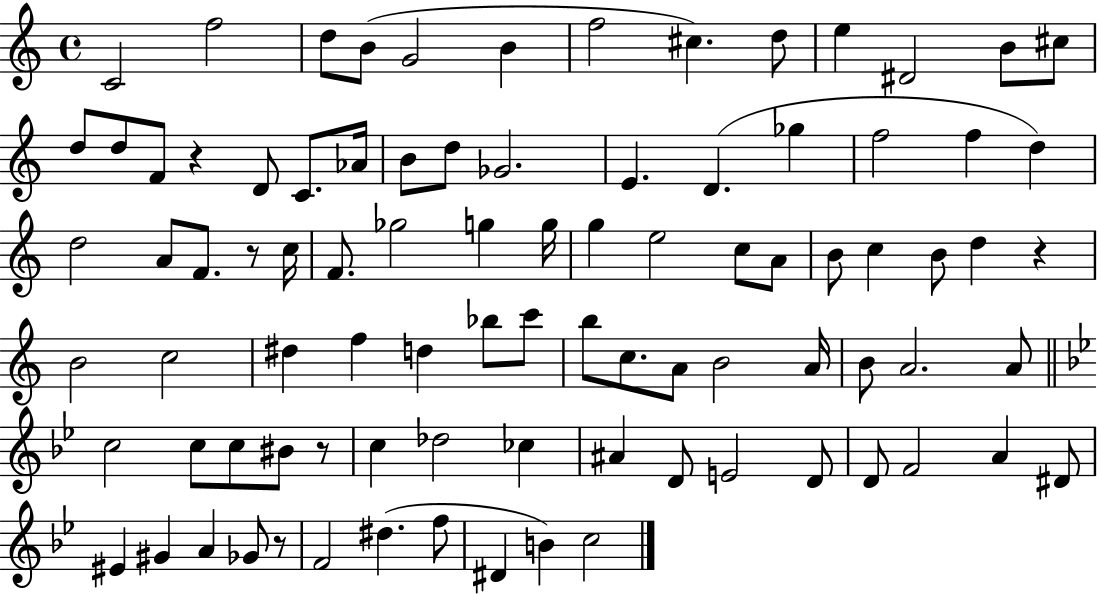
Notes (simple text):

C4/h F5/h D5/e B4/e G4/h B4/q F5/h C#5/q. D5/e E5/q D#4/h B4/e C#5/e D5/e D5/e F4/e R/q D4/e C4/e. Ab4/s B4/e D5/e Gb4/h. E4/q. D4/q. Gb5/q F5/h F5/q D5/q D5/h A4/e F4/e. R/e C5/s F4/e. Gb5/h G5/q G5/s G5/q E5/h C5/e A4/e B4/e C5/q B4/e D5/q R/q B4/h C5/h D#5/q F5/q D5/q Bb5/e C6/e B5/e C5/e. A4/e B4/h A4/s B4/e A4/h. A4/e C5/h C5/e C5/e B#4/e R/e C5/q Db5/h Cb5/q A#4/q D4/e E4/h D4/e D4/e F4/h A4/q D#4/e E#4/q G#4/q A4/q Gb4/e R/e F4/h D#5/q. F5/e D#4/q B4/q C5/h